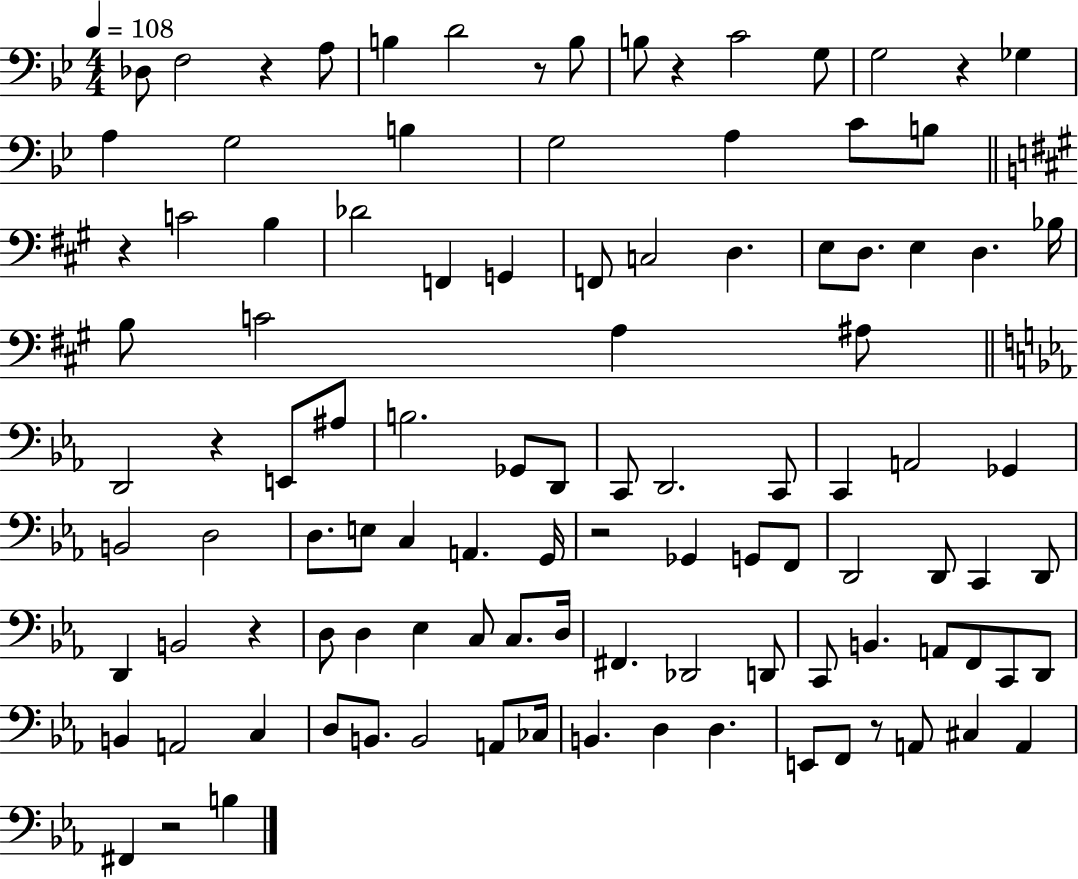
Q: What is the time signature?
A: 4/4